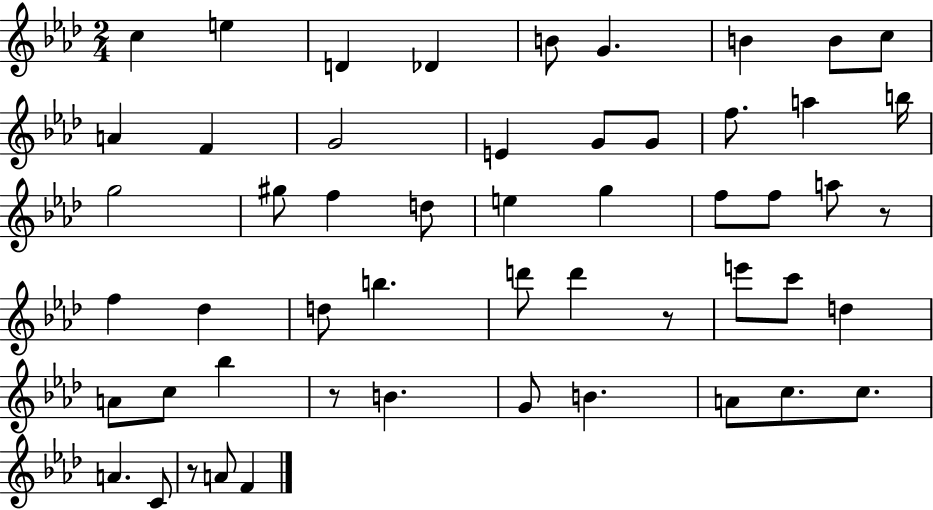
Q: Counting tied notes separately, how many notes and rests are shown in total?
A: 53